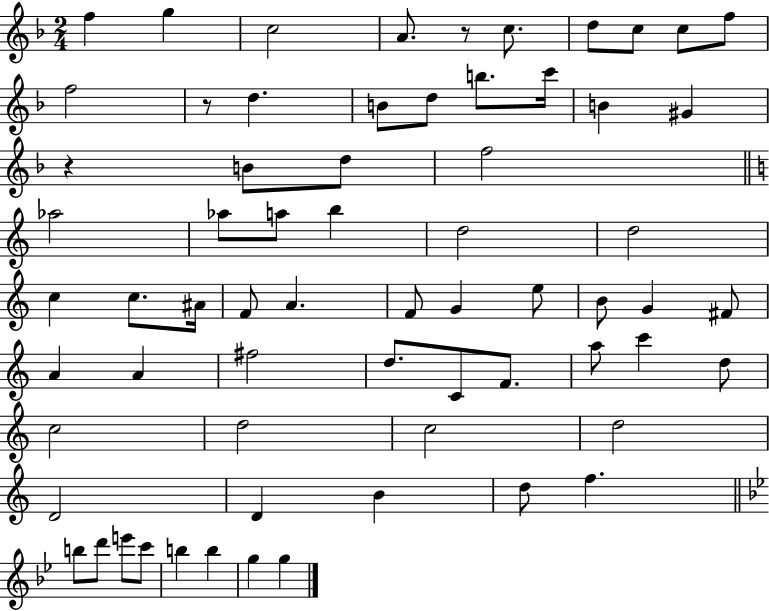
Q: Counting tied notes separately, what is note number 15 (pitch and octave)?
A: C6